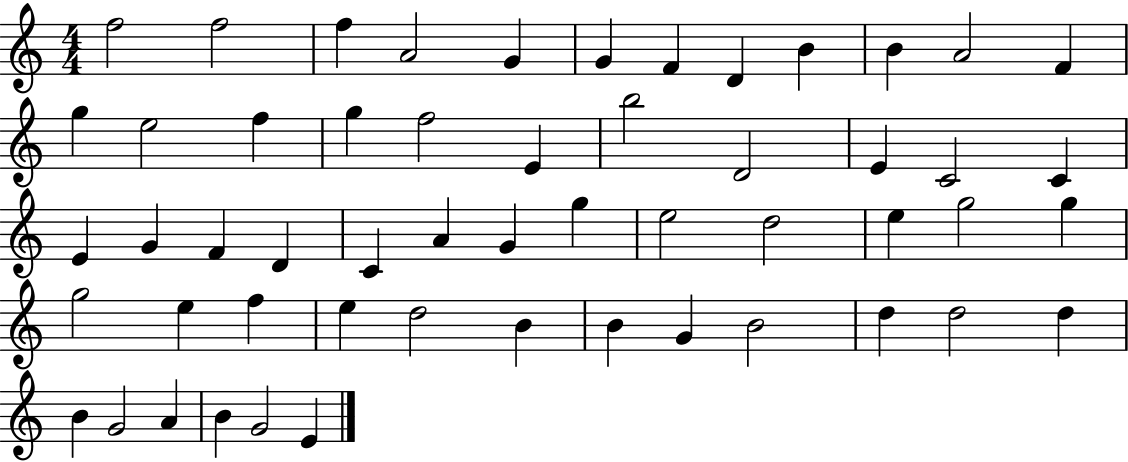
X:1
T:
M:4/4
L:1/8
K:C
f4 f4 | f2 A4 G2 | G2 F2 D2 B2 | B2 A4 F2 |
g2 e4 f2 | g2 f4 E2 | b4 D4 | E2 C4 C2 |
E2 G2 F2 D2 | C2 A2 G2 g2 | e4 d4 | e2 g4 g2 |
g4 e2 f2 | e2 d4 B2 | B2 G2 B4 | d2 d4 d2 |
B2 G4 A2 | B2 G4 E2 |]